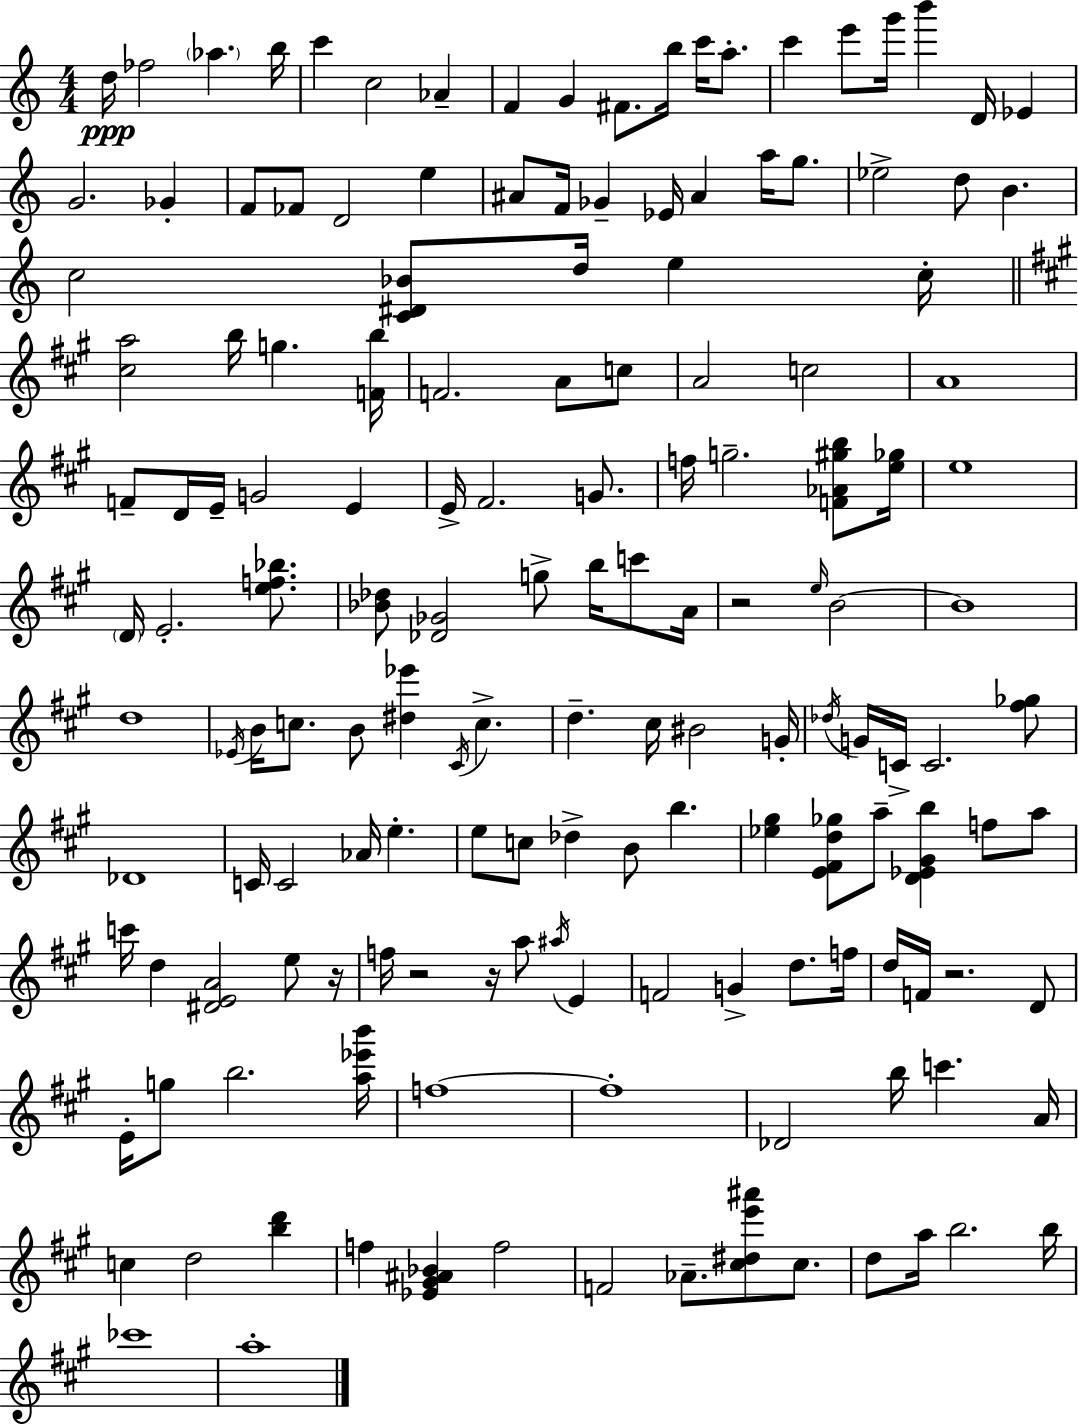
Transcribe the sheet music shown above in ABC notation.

X:1
T:
M:4/4
L:1/8
K:Am
!ppp!d/2 _f4 _a3 b/2 | c'2 c4 !tenuto!_A2 | F2 G2 ^F3/2 b/2 c'/2 .a3/2 | c'2 e' g'/2 b'2 D/2 _E2 |
G6 ._G2 | F _F D4 e2 | ^A F/2 !tenuto!_G2 _E/2 ^A2 =a/2 =g3/2 | !accent!_e4 d B3 |
c4 [C^D_B] =d/2 e2 .c/2 ||
K:A
[ca]4 b/2 =g3 [=Fb]/2 | =F6 A =c | A4 =c4 | A8 |
!tenuto!=F D/2 !tenuto!E/2 =G4 E2 | !accent!E/2 F6 =G3/2 | =f/2 !tenuto!=g6 [=F_A^gb] [e_g]/2 | e8 |
D/2 .E6 [e=f_b]3/2 | [_B_d] [_D_G]4 !accent!=g =b/2 =c' A/2 | z4 {e/2} B4- | B8 |
d8 | {/_E/2} B/2 =c3/2 B [^d_e']2 {/^C/2} !accent!=c3 | !tenuto!d3 c/2 ^B4 .=G/2 | {/_d/2} =G/2 !accent!=C/2 =C6 [f_g] |
_D8 | =C/2 =C4 _A/2 .e3 | e =c !accent!_d2 B b3 | [_eg]2 [=EFd_g] !tenuto!a [D_E^Gb]2 =f a |
=c'/2 d2 [^DEA]4 e z/2 | =f/2 z4 z/2 a {/^a/2} E2 | =F4 !accent!=G2 d3/2 =f/2 | d/2 =F/2 z6 D |
.E/2 =g b6 [a_e'b']/2 | =f8- | .=f8 | _D4 b/2 =c'3 A/2 |
=c2 d4 [bd']2 | =f2 [_EG^A_B]2 =f4 | =F4 !tenuto!_A3/2 [c^de'^a'] c3/2 | d a/2 b6 b/2 |
_c'8 | .a8 |]